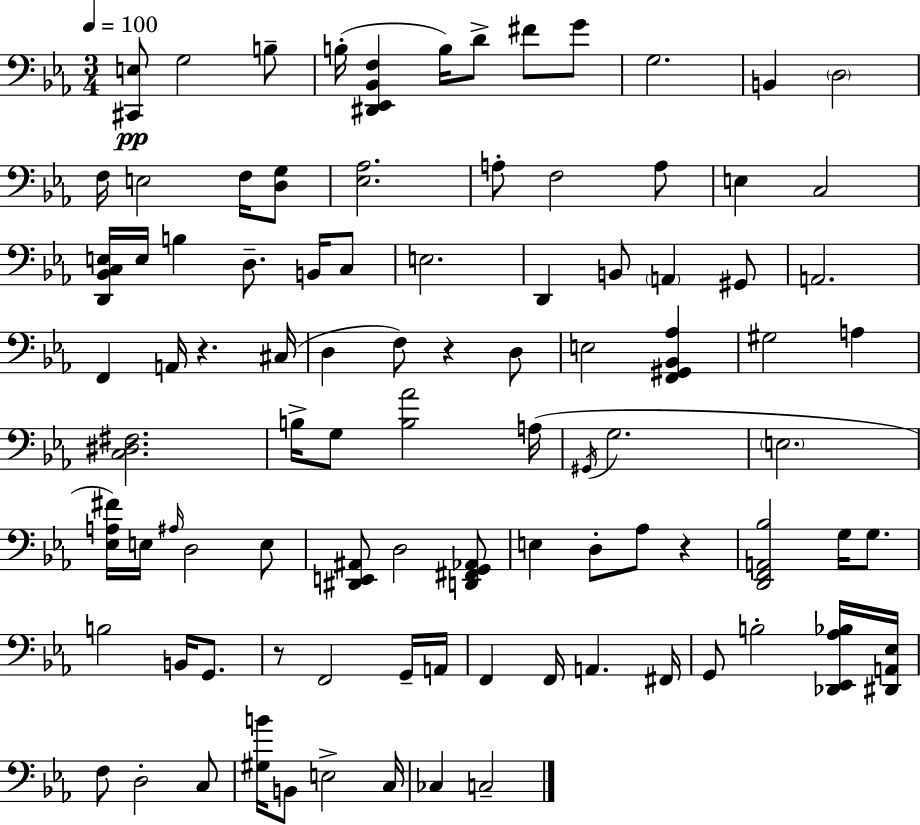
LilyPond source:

{
  \clef bass
  \numericTimeSignature
  \time 3/4
  \key c \minor
  \tempo 4 = 100
  <cis, e>8\pp g2 b8-- | b16-.( <dis, ees, bes, f>4 b16) d'8-> fis'8 g'8 | g2. | b,4 \parenthesize d2 | \break f16 e2 f16 <d g>8 | <ees aes>2. | a8-. f2 a8 | e4 c2 | \break <d, bes, c e>16 e16 b4 d8.-- b,16 c8 | e2. | d,4 b,8 \parenthesize a,4 gis,8 | a,2. | \break f,4 a,16 r4. cis16( | d4 f8) r4 d8 | e2 <f, gis, bes, aes>4 | gis2 a4 | \break <c dis fis>2. | b16-> g8 <b aes'>2 a16( | \acciaccatura { gis,16 } g2. | \parenthesize e2. | \break <ees a fis'>16) e16 \grace { ais16 } d2 e8 | <dis, e, ais,>8 d2 <d, fis, g, aes,>8 | e4 d8-. aes8 r4 | <d, f, a, bes>2 g16 g8. | \break b2 b,16 g,8. | r8 f,2 g,16-- a,16 | f,4 f,16 a,4. fis,16 | g,8 b2-. <des, ees, aes bes>16 <dis, a, ees>16 | \break f8 d2-. c8 | <gis b'>16 b,8 e2-> c16 | ces4 c2-- | \bar "|."
}